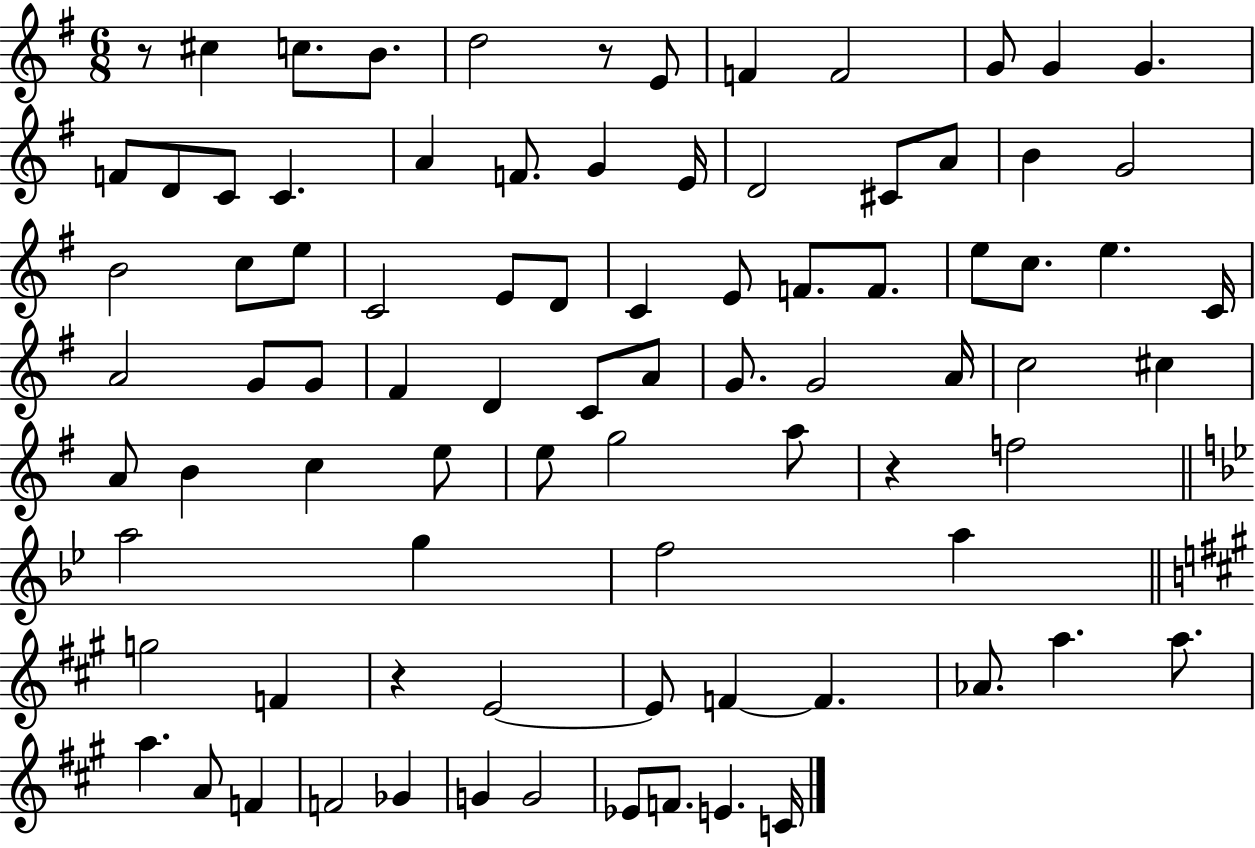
X:1
T:
M:6/8
L:1/8
K:G
z ^c2 =c3/2 B3/2 | d4 z E | =F2 =F4 | G G2 G3 |
=F D C C3 | A2 =F3/2 G2 E/2 | D4 ^C A | B2 G4 |
B4 c e | C4 E D | C2 E =F3/2 =F3/2 | e c3/2 e3 C/2 |
A4 G G | F2 D2 C A | G3/2 G4 A/2 | c4 ^c2 |
A B2 c2 e | e g4 a | z2 =f4 ||
K:Bb
a4 g2 | f4 a2 ||
K:A
=g4 =F2 | z2 E4- | E =F2- =F3 | _A3/2 =a3 =a3/2 |
a3 A =F2 | =F4 _G2 | =G2 =G4 | _E =F3/2 =E3 =C/2 |]